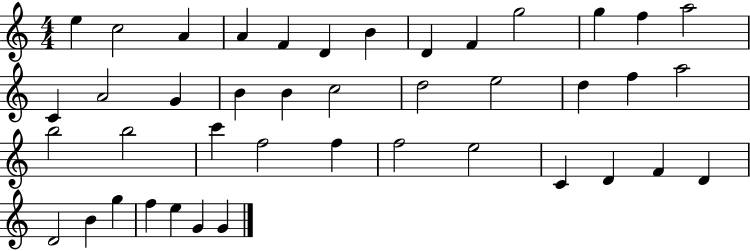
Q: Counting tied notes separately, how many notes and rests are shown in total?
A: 42